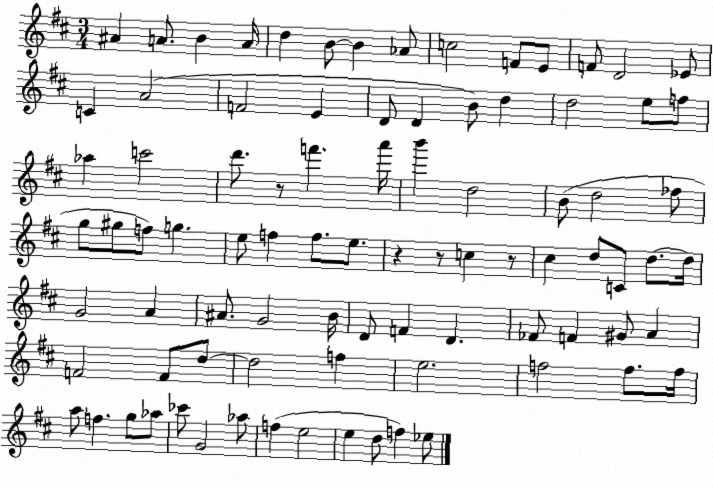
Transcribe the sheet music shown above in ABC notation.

X:1
T:
M:3/4
L:1/8
K:D
^A2 =A3/2 B2 =A/2 | d2 B- B2 _A | =c4 =F E | =F D4 _E |
=C2 (A4 | =F4 E2 | D D2 B) d2 | d4 e =f |
_a2 =c'4 | d'3/2 z =f'3 a'/2 | b'2 d4 | (B d4 _f |
g ^g =f) =g3 | e =f2 =f3/2 e3/2 | z2 z =c2 z | c2 d =C d3/2- d/2 |
G4 A2 | ^A3/2 G4 B/2 | D =F2 D3 | _F =F2 ^G A2 |
=F4 =F d- | d4 =f2 | e6 | =f4 =f3/2 =f/2 |
a =f3 g _a | _c' G4 _a | (=f2 e4 | e2 d =f2) _e |]